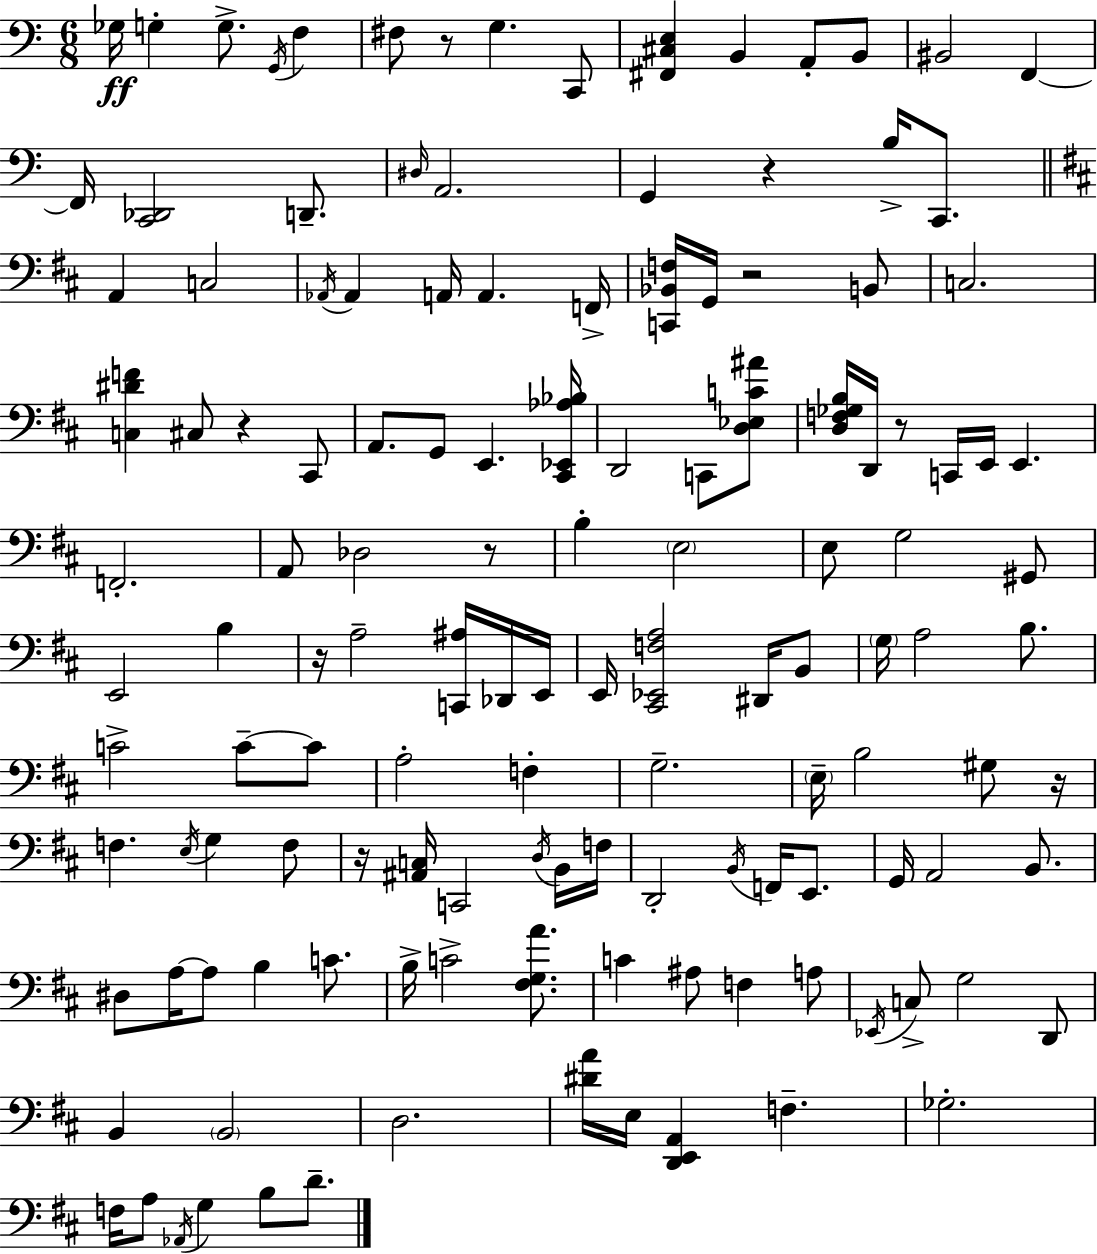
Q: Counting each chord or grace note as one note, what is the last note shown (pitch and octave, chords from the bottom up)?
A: D4